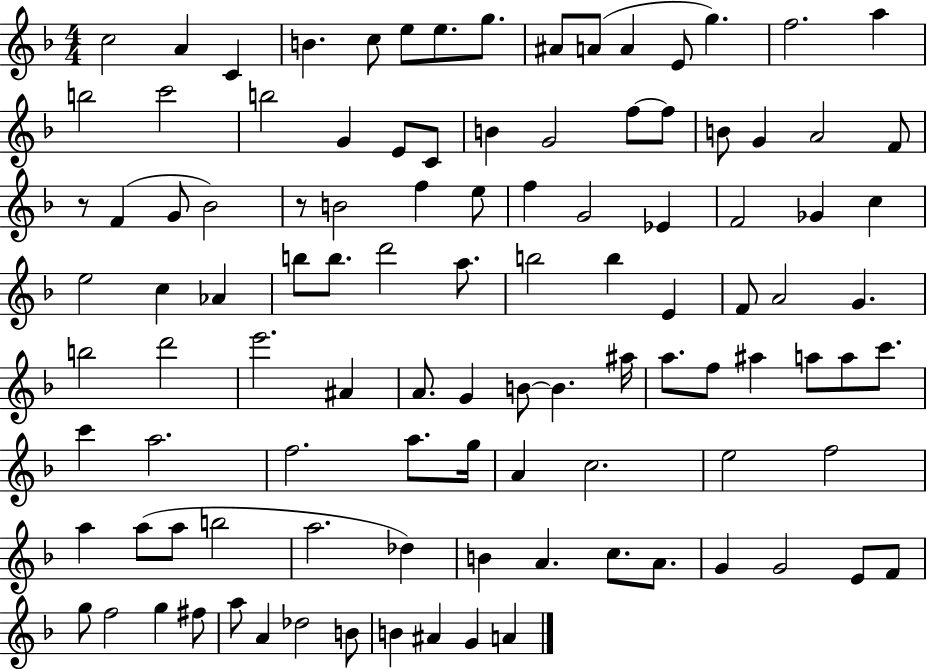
X:1
T:
M:4/4
L:1/8
K:F
c4 A2 C2 | =B3 c e e3/2 g3/2 | ^A (=A =A2 E g3) | f6 a2 |
=b4 c'4 | =b4 G2 E C | =B2 G4 f- f | =B G2 A4 F |
z (F2 G B4) | z =B4 f2 e | f2 G4 _E2 | F4 _G2 c2 |
e4 c2 _A2 | =b =b3/2 d'4 a3/2 | =b4 =b2 E2 | F A4 G3 |
=b4 d'4 | e'6 ^A2 | A3/2 G2 =B- =B3 ^a/2 | a3/2 f ^a2 =a =a c'3/2 |
c'2 a6 | f6 a3/2 g/2 | A2 c6 | e4 f4 |
a2 (a a =b4 | a6 _d2) | =B2 A3 c3/2 A3/2 | G2 G4 E F |
g f4 g2 ^f | a A2 _d4 =B | =B2 ^A2 G2 =A2 |]